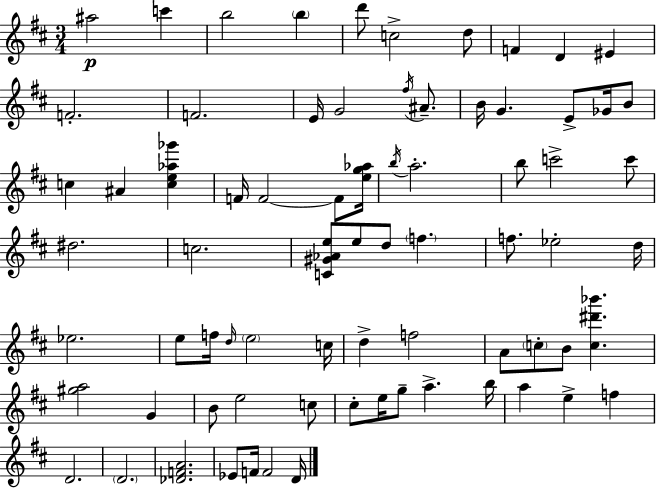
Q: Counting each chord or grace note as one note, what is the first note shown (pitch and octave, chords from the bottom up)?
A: A#5